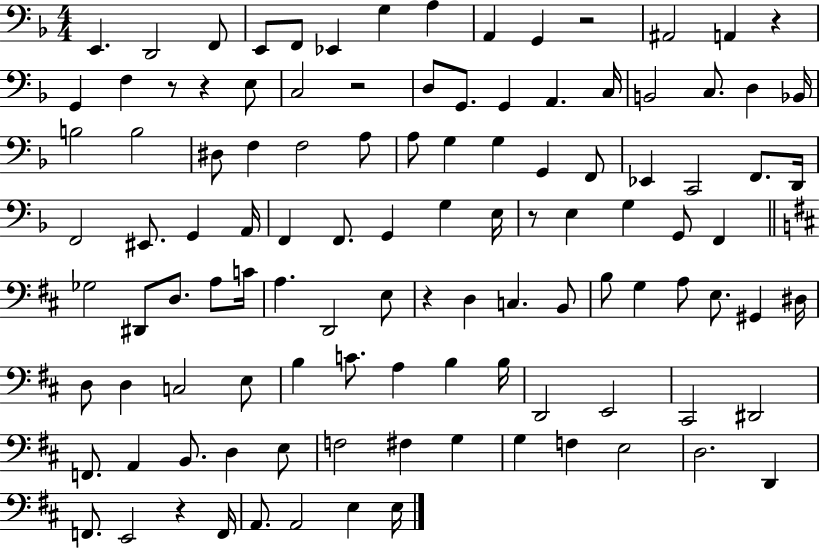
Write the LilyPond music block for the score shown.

{
  \clef bass
  \numericTimeSignature
  \time 4/4
  \key f \major
  e,4. d,2 f,8 | e,8 f,8 ees,4 g4 a4 | a,4 g,4 r2 | ais,2 a,4 r4 | \break g,4 f4 r8 r4 e8 | c2 r2 | d8 g,8. g,4 a,4. c16 | b,2 c8. d4 bes,16 | \break b2 b2 | dis8 f4 f2 a8 | a8 g4 g4 g,4 f,8 | ees,4 c,2 f,8. d,16 | \break f,2 eis,8. g,4 a,16 | f,4 f,8. g,4 g4 e16 | r8 e4 g4 g,8 f,4 | \bar "||" \break \key d \major ges2 dis,8 d8. a8 c'16 | a4. d,2 e8 | r4 d4 c4. b,8 | b8 g4 a8 e8. gis,4 dis16 | \break d8 d4 c2 e8 | b4 c'8. a4 b4 b16 | d,2 e,2 | cis,2 dis,2 | \break f,8. a,4 b,8. d4 e8 | f2 fis4 g4 | g4 f4 e2 | d2. d,4 | \break f,8. e,2 r4 f,16 | a,8. a,2 e4 e16 | \bar "|."
}